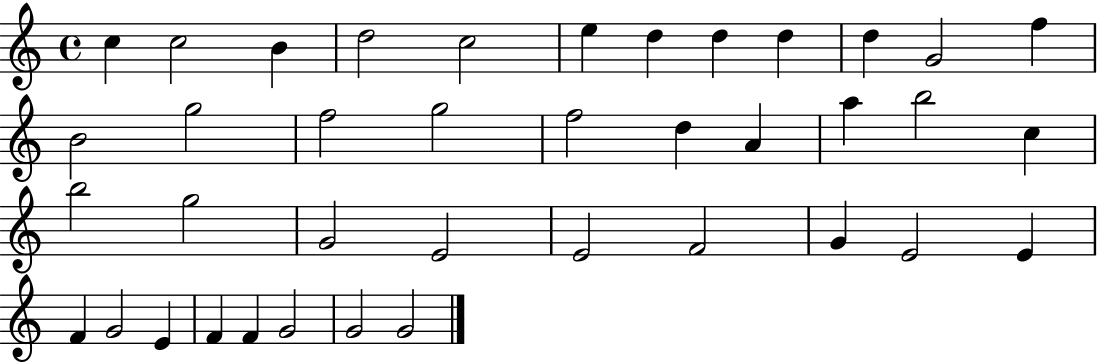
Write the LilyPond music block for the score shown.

{
  \clef treble
  \time 4/4
  \defaultTimeSignature
  \key c \major
  c''4 c''2 b'4 | d''2 c''2 | e''4 d''4 d''4 d''4 | d''4 g'2 f''4 | \break b'2 g''2 | f''2 g''2 | f''2 d''4 a'4 | a''4 b''2 c''4 | \break b''2 g''2 | g'2 e'2 | e'2 f'2 | g'4 e'2 e'4 | \break f'4 g'2 e'4 | f'4 f'4 g'2 | g'2 g'2 | \bar "|."
}